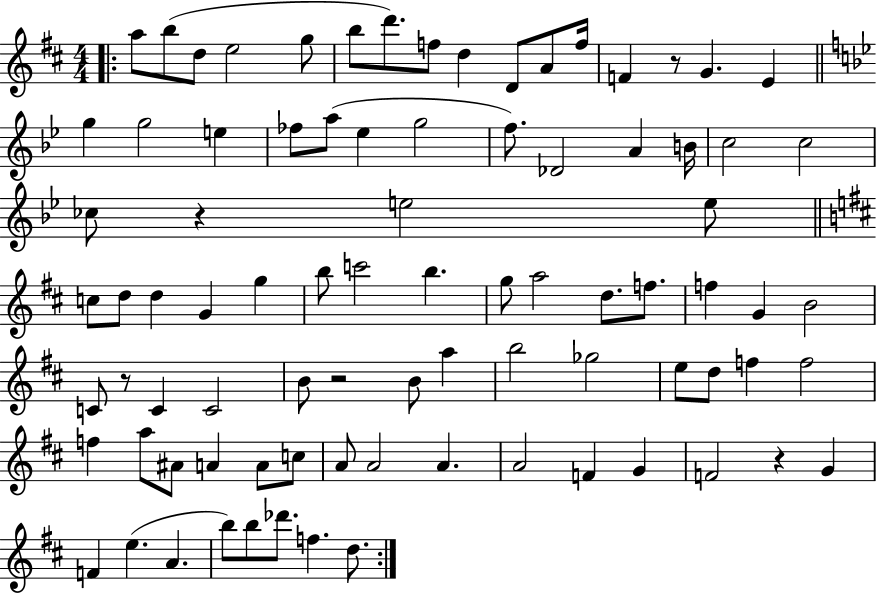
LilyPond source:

{
  \clef treble
  \numericTimeSignature
  \time 4/4
  \key d \major
  \repeat volta 2 { \bar ".|:" a''8 b''8( d''8 e''2 g''8 | b''8 d'''8.) f''8 d''4 d'8 a'8 f''16 | f'4 r8 g'4. e'4 | \bar "||" \break \key bes \major g''4 g''2 e''4 | fes''8 a''8( ees''4 g''2 | f''8.) des'2 a'4 b'16 | c''2 c''2 | \break ces''8 r4 e''2 e''8 | \bar "||" \break \key b \minor c''8 d''8 d''4 g'4 g''4 | b''8 c'''2 b''4. | g''8 a''2 d''8. f''8. | f''4 g'4 b'2 | \break c'8 r8 c'4 c'2 | b'8 r2 b'8 a''4 | b''2 ges''2 | e''8 d''8 f''4 f''2 | \break f''4 a''8 ais'8 a'4 a'8 c''8 | a'8 a'2 a'4. | a'2 f'4 g'4 | f'2 r4 g'4 | \break f'4 e''4.( a'4. | b''8) b''8 des'''8. f''4. d''8. | }
}